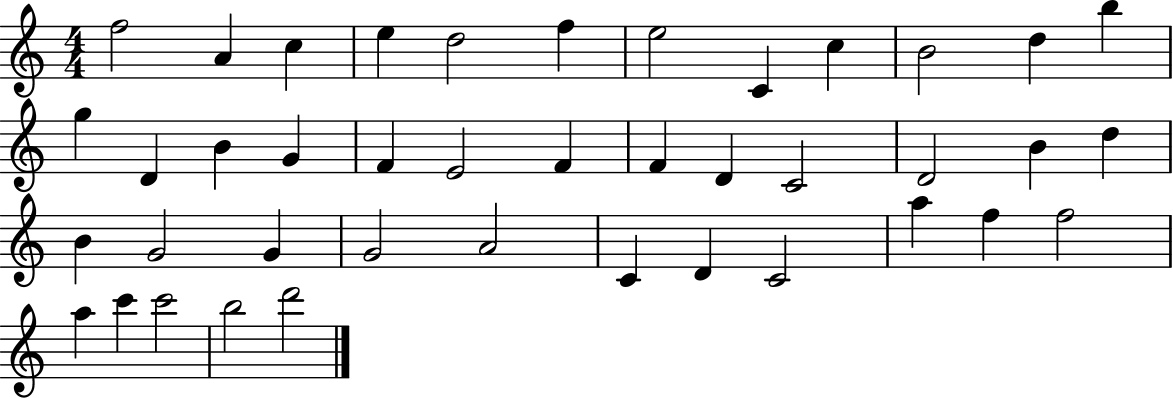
F5/h A4/q C5/q E5/q D5/h F5/q E5/h C4/q C5/q B4/h D5/q B5/q G5/q D4/q B4/q G4/q F4/q E4/h F4/q F4/q D4/q C4/h D4/h B4/q D5/q B4/q G4/h G4/q G4/h A4/h C4/q D4/q C4/h A5/q F5/q F5/h A5/q C6/q C6/h B5/h D6/h